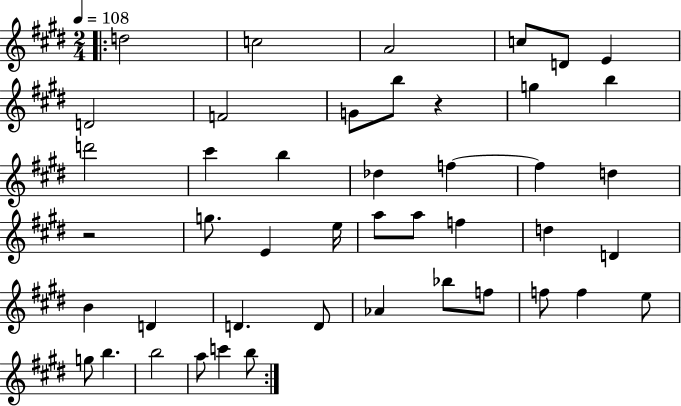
{
  \clef treble
  \numericTimeSignature
  \time 2/4
  \key e \major
  \tempo 4 = 108
  \repeat volta 2 { \bar ".|:" d''2 | c''2 | a'2 | c''8 d'8 e'4 | \break d'2 | f'2 | g'8 b''8 r4 | g''4 b''4 | \break d'''2 | cis'''4 b''4 | des''4 f''4~ | f''4 d''4 | \break r2 | g''8. e'4 e''16 | a''8 a''8 f''4 | d''4 d'4 | \break b'4 d'4 | d'4. d'8 | aes'4 bes''8 f''8 | f''8 f''4 e''8 | \break g''8 b''4. | b''2 | a''8 c'''4 b''8 | }
}